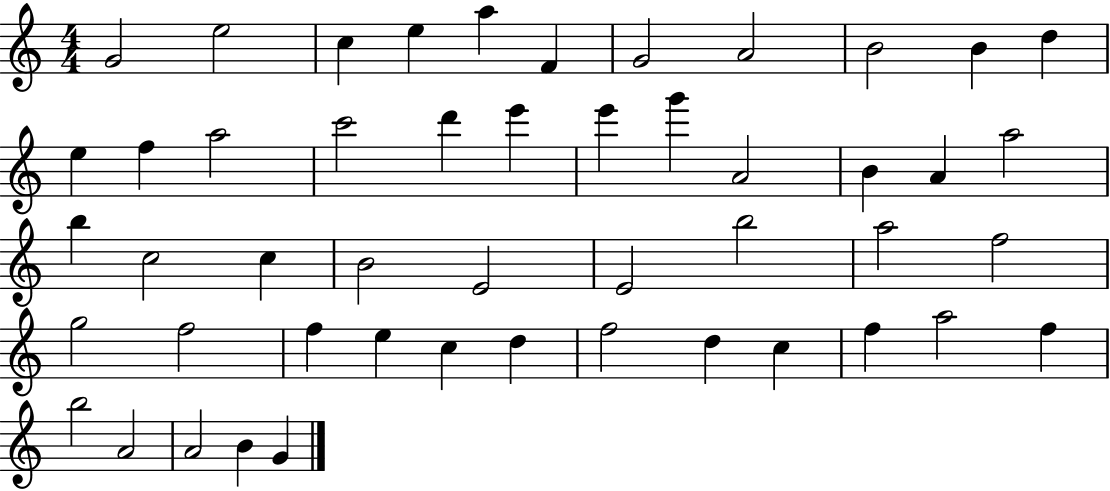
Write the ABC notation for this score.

X:1
T:
M:4/4
L:1/8
K:C
G4 e4 | c2 e2 a2 F2 | G4 A4 | B4 B2 d2 |
e2 f2 a4 | c'4 d'2 e'2 | e'2 g'2 A4 | B2 A2 a4 |
b2 c4 c2 | B4 E4 | E4 b4 | a4 f4 |
g4 f4 | f2 e2 c2 d2 | f4 d2 c2 | f2 a4 f2 |
b4 A4 | A4 B2 G2 |]